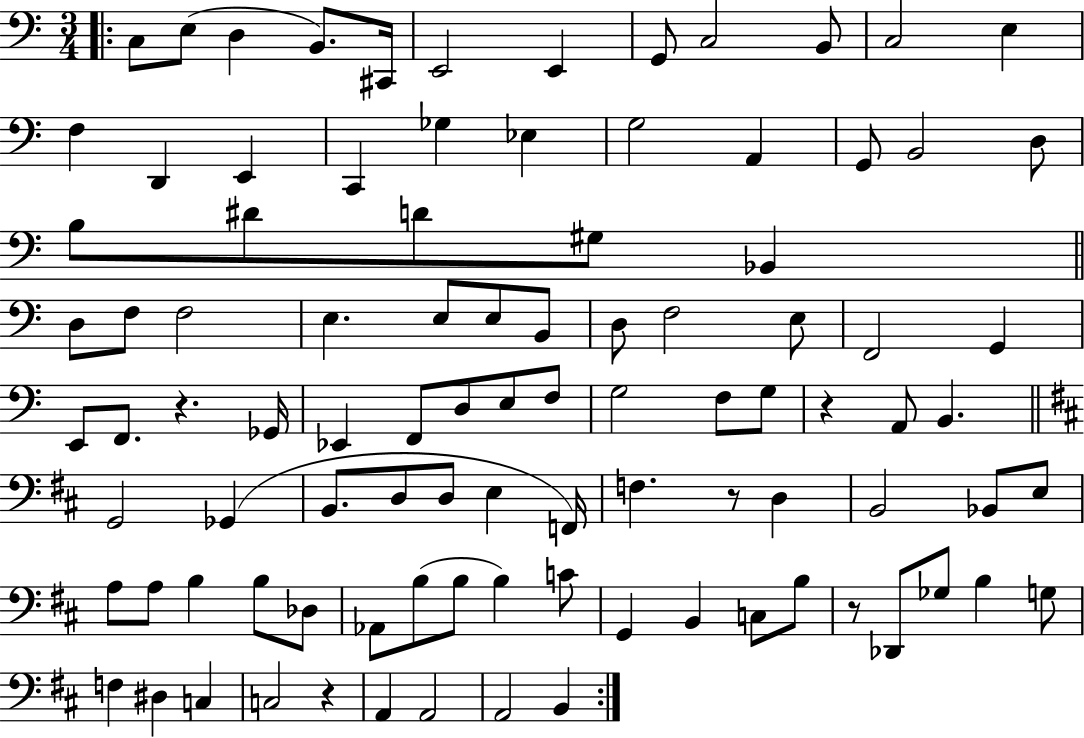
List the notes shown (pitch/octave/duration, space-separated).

C3/e E3/e D3/q B2/e. C#2/s E2/h E2/q G2/e C3/h B2/e C3/h E3/q F3/q D2/q E2/q C2/q Gb3/q Eb3/q G3/h A2/q G2/e B2/h D3/e B3/e D#4/e D4/e G#3/e Bb2/q D3/e F3/e F3/h E3/q. E3/e E3/e B2/e D3/e F3/h E3/e F2/h G2/q E2/e F2/e. R/q. Gb2/s Eb2/q F2/e D3/e E3/e F3/e G3/h F3/e G3/e R/q A2/e B2/q. G2/h Gb2/q B2/e. D3/e D3/e E3/q F2/s F3/q. R/e D3/q B2/h Bb2/e E3/e A3/e A3/e B3/q B3/e Db3/e Ab2/e B3/e B3/e B3/q C4/e G2/q B2/q C3/e B3/e R/e Db2/e Gb3/e B3/q G3/e F3/q D#3/q C3/q C3/h R/q A2/q A2/h A2/h B2/q